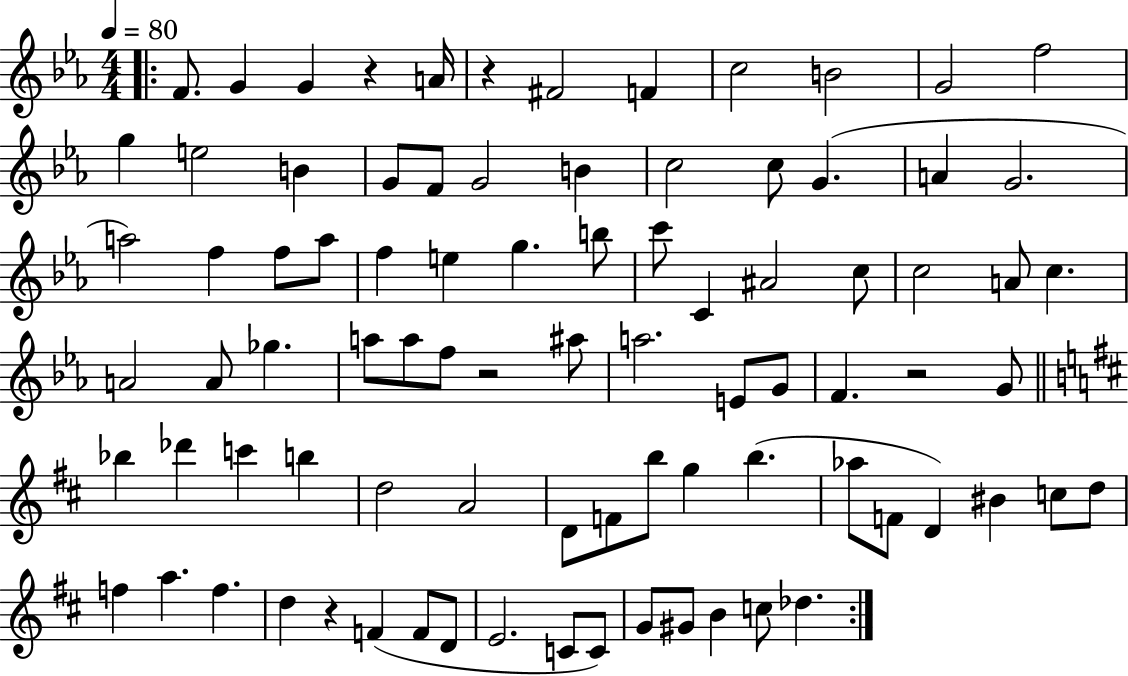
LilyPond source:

{
  \clef treble
  \numericTimeSignature
  \time 4/4
  \key ees \major
  \tempo 4 = 80
  \repeat volta 2 { \bar ".|:" f'8. g'4 g'4 r4 a'16 | r4 fis'2 f'4 | c''2 b'2 | g'2 f''2 | \break g''4 e''2 b'4 | g'8 f'8 g'2 b'4 | c''2 c''8 g'4.( | a'4 g'2. | \break a''2) f''4 f''8 a''8 | f''4 e''4 g''4. b''8 | c'''8 c'4 ais'2 c''8 | c''2 a'8 c''4. | \break a'2 a'8 ges''4. | a''8 a''8 f''8 r2 ais''8 | a''2. e'8 g'8 | f'4. r2 g'8 | \break \bar "||" \break \key d \major bes''4 des'''4 c'''4 b''4 | d''2 a'2 | d'8 f'8 b''8 g''4 b''4.( | aes''8 f'8 d'4) bis'4 c''8 d''8 | \break f''4 a''4. f''4. | d''4 r4 f'4( f'8 d'8 | e'2. c'8 c'8) | g'8 gis'8 b'4 c''8 des''4. | \break }
}